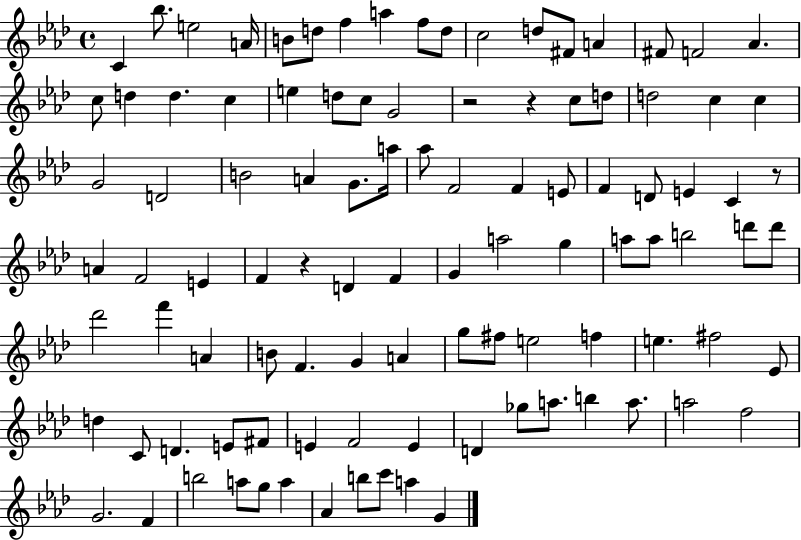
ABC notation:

X:1
T:
M:C
L:1/8
K:Ab
C2 b3/2 =e4 =A/2 | =B =d f2 =a2 f =d | c4 =d ^F =A2 | ^F =F4 A3 |
c =d2 =d3 c2 | =e2 =d c G4 | z4 z2 c =d | =d4 c2 c2 |
G4 =D4 | =B4 =A2 G3/2 =a/2 | a F4 F2 =E | F2 =D =E2 C2 z |
=A2 F4 =E2 | F2 z2 =D2 F2 | G2 =a4 g2 | =a =a =b4 =d' =d' |
d'4 f'2 =A2 | =B F3 G2 =A2 | g ^f =e4 =f2 | =e3 ^f4 _E |
=d2 C =D3 =E ^F | =E2 F4 =E2 | =D2 _g =a3/2 =b2 =a3/2 | =a4 f4 |
G6 F2 | =b4 =a g =a2 | A2 =b c' =a2 G2 |]